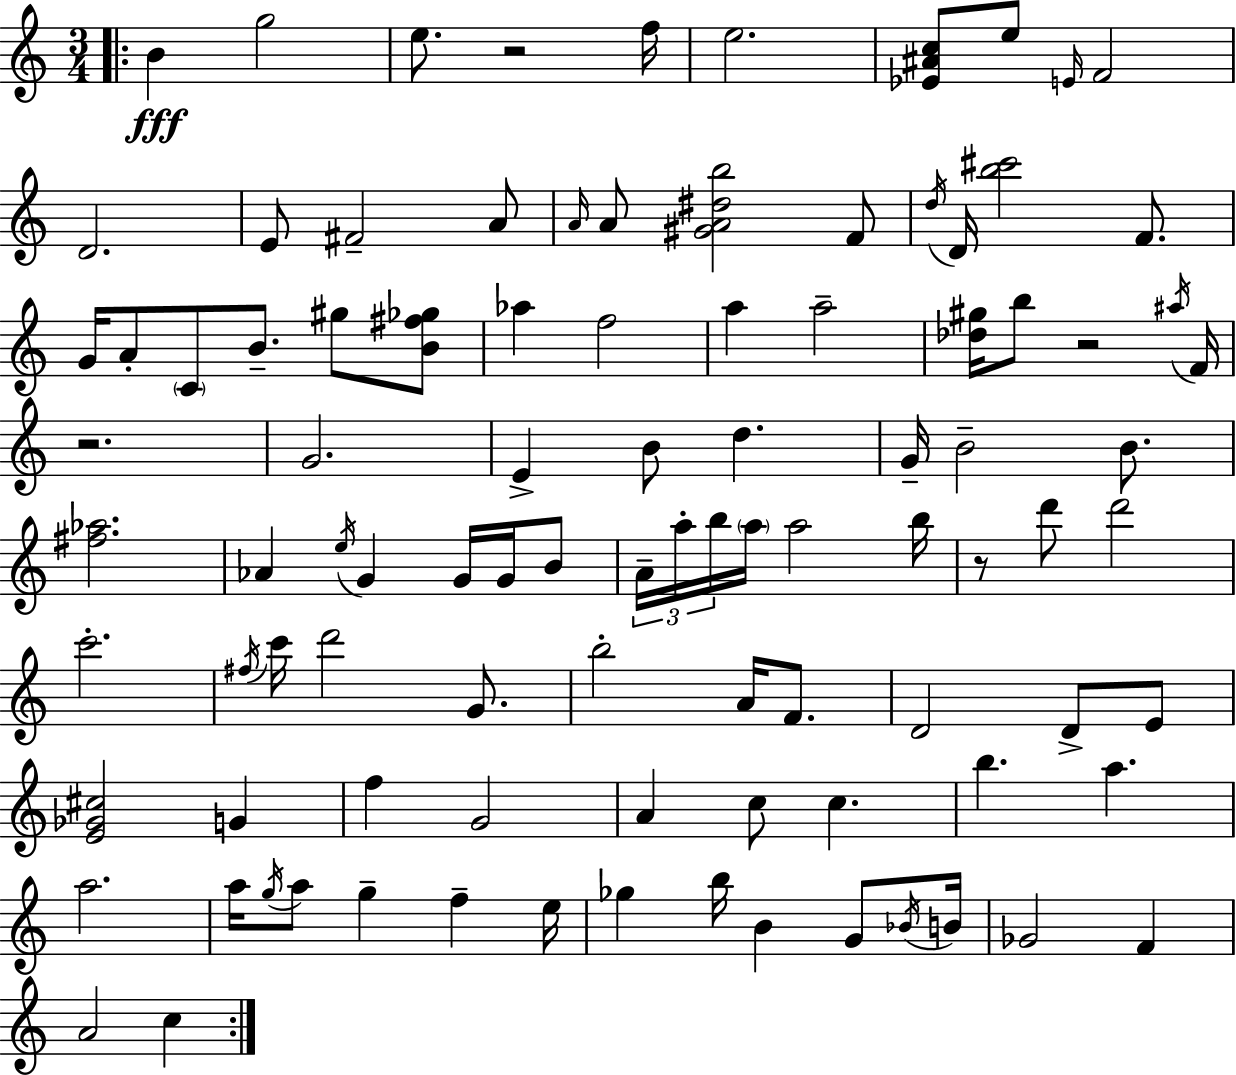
{
  \clef treble
  \numericTimeSignature
  \time 3/4
  \key a \minor
  \repeat volta 2 { \bar ".|:" b'4\fff g''2 | e''8. r2 f''16 | e''2. | <ees' ais' c''>8 e''8 \grace { e'16 } f'2 | \break d'2. | e'8 fis'2-- a'8 | \grace { a'16 } a'8 <gis' a' dis'' b''>2 f'8 | \acciaccatura { d''16 } d'16 <b'' cis'''>2 f'8. | \break g'16 a'8-. \parenthesize c'8 b'8.-- gis''8 <b' fis'' ges''>8 | aes''4 f''2 | a''4 a''2-- | <des'' gis''>16 b''8 r2 \acciaccatura { ais''16 } f'16 | \break r2. | g'2. | e'4-> b'8 d''4. | g'16-- b'2-- b'8. | \break <fis'' aes''>2. | aes'4 \acciaccatura { e''16 } g'4 g'16 g'16 b'8 | \tuplet 3/2 { a'16-- a''16-. b''16 } \parenthesize a''16 a''2 b''16 | r8 d'''8 d'''2 | \break c'''2.-. | \acciaccatura { fis''16 } c'''16 d'''2 g'8. | b''2-. a'16 f'8. | d'2 d'8-> e'8 | \break <e' ges' cis''>2 g'4 | f''4 g'2 | a'4 c''8 c''4. | b''4. a''4. | \break a''2. | a''16 \acciaccatura { g''16 } a''8 g''4-- f''4-- e''16 | ges''4 b''16 b'4 g'8 \acciaccatura { bes'16 } b'16 | ges'2 f'4 | \break a'2 c''4 | }
}